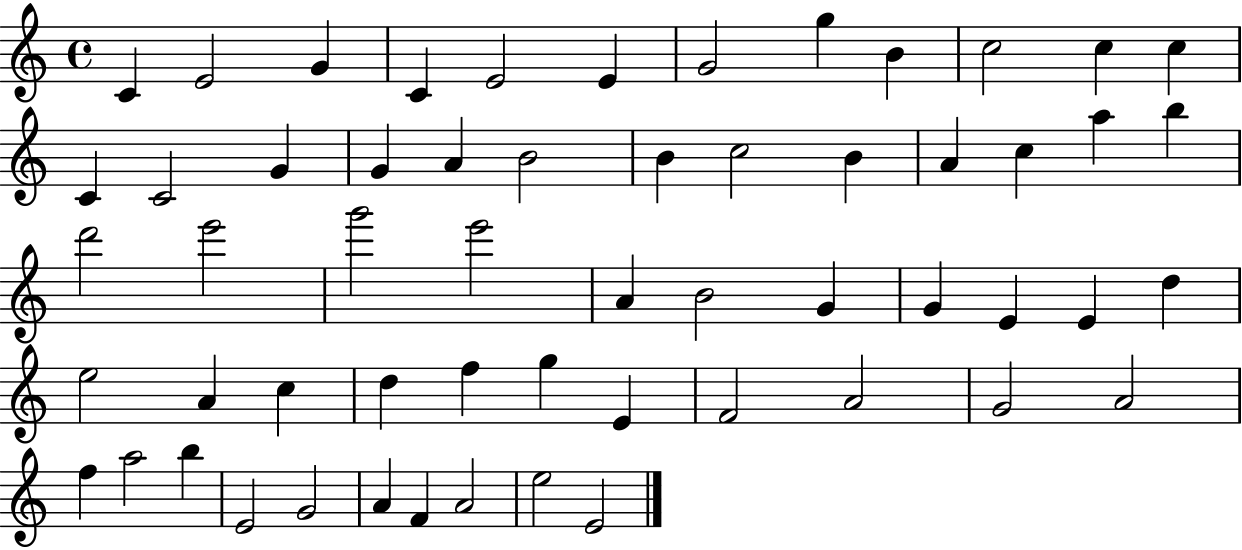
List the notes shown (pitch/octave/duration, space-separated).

C4/q E4/h G4/q C4/q E4/h E4/q G4/h G5/q B4/q C5/h C5/q C5/q C4/q C4/h G4/q G4/q A4/q B4/h B4/q C5/h B4/q A4/q C5/q A5/q B5/q D6/h E6/h G6/h E6/h A4/q B4/h G4/q G4/q E4/q E4/q D5/q E5/h A4/q C5/q D5/q F5/q G5/q E4/q F4/h A4/h G4/h A4/h F5/q A5/h B5/q E4/h G4/h A4/q F4/q A4/h E5/h E4/h